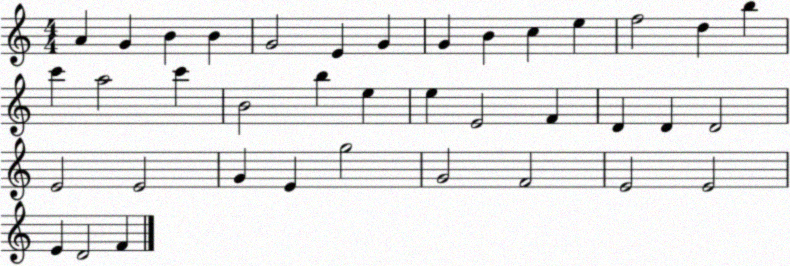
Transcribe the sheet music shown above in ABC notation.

X:1
T:
M:4/4
L:1/8
K:C
A2 G2 B2 B2 | G4 E2 G2 | G2 B2 c2 e2 | f4 d2 b2 |
c'2 a4 c'2 | B4 b2 e2 | e2 E4 F2 | D2 D2 D4 |
E4 E4 | G2 E2 g4 | G4 F4 | E4 E4 |
E2 D4 F2 |]